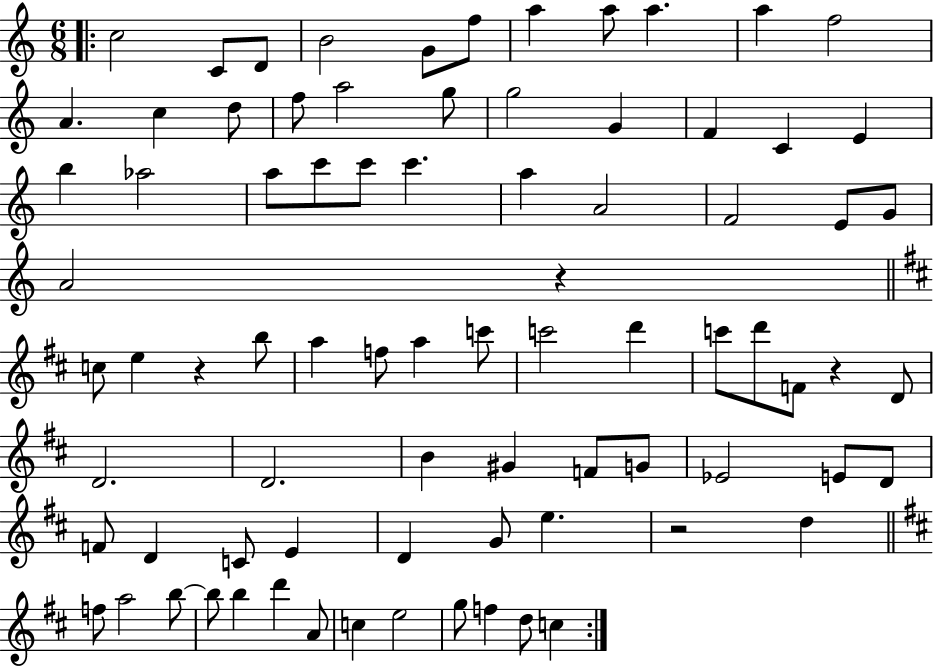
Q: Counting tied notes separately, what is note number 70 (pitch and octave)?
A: D6